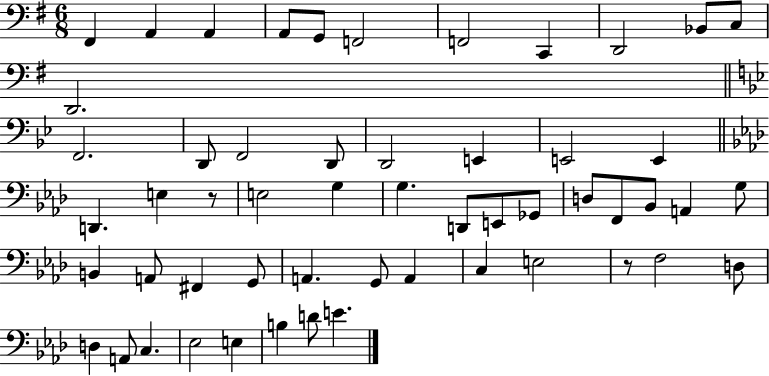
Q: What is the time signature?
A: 6/8